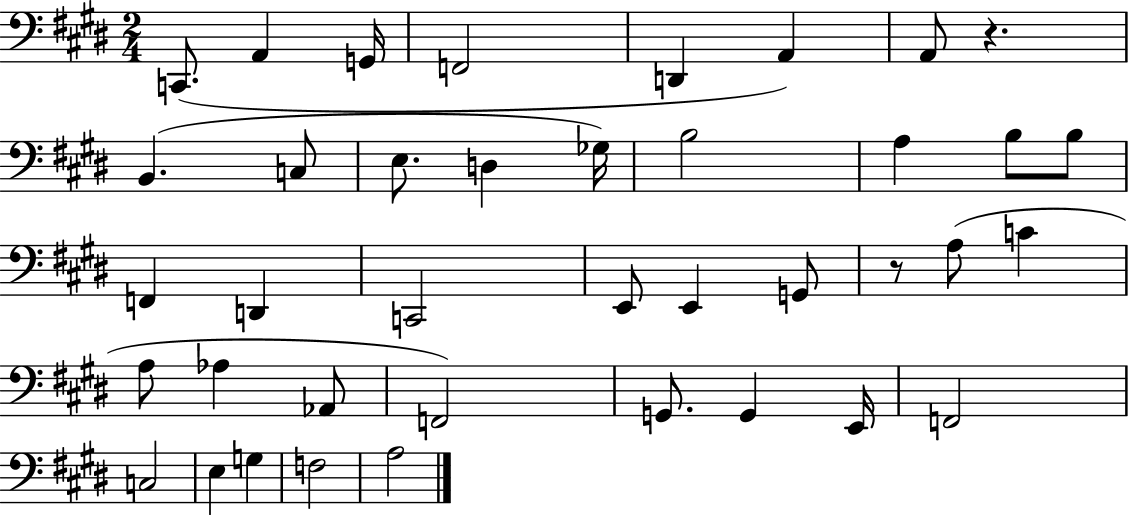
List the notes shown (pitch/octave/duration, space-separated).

C2/e. A2/q G2/s F2/h D2/q A2/q A2/e R/q. B2/q. C3/e E3/e. D3/q Gb3/s B3/h A3/q B3/e B3/e F2/q D2/q C2/h E2/e E2/q G2/e R/e A3/e C4/q A3/e Ab3/q Ab2/e F2/h G2/e. G2/q E2/s F2/h C3/h E3/q G3/q F3/h A3/h